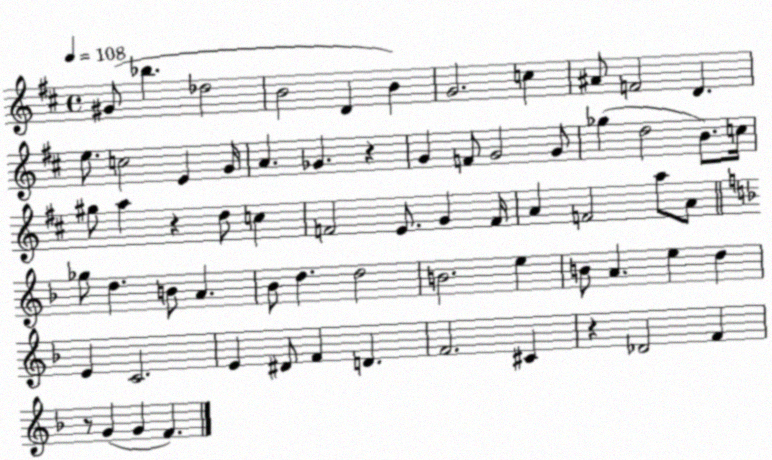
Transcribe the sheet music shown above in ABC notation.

X:1
T:
M:C
L:1/8
Q:1/4=108
K:D
(^G _b3 _d4 | B4 D2 B2) | G6 =c2 | ^A =F4 D3 |
e3/2 =c4 E2 G/2 | A3 _G3 z2 | G2 =F G4 G | (_g2 d4 B3/2) =c/2 |
^g a2 z2 d =c2 | =F4 E3/2 G2 =F/2 | A2 =F4 a A ||
K:F
_g d3 =B A3 | B d3 d4 | =B6 e2 | =B A3 e2 d2 |
E2 C6 | E2 ^D F2 =D3 | F6 ^C2 | z2 _D4 F2 |
z (G2 G2 F3) |]